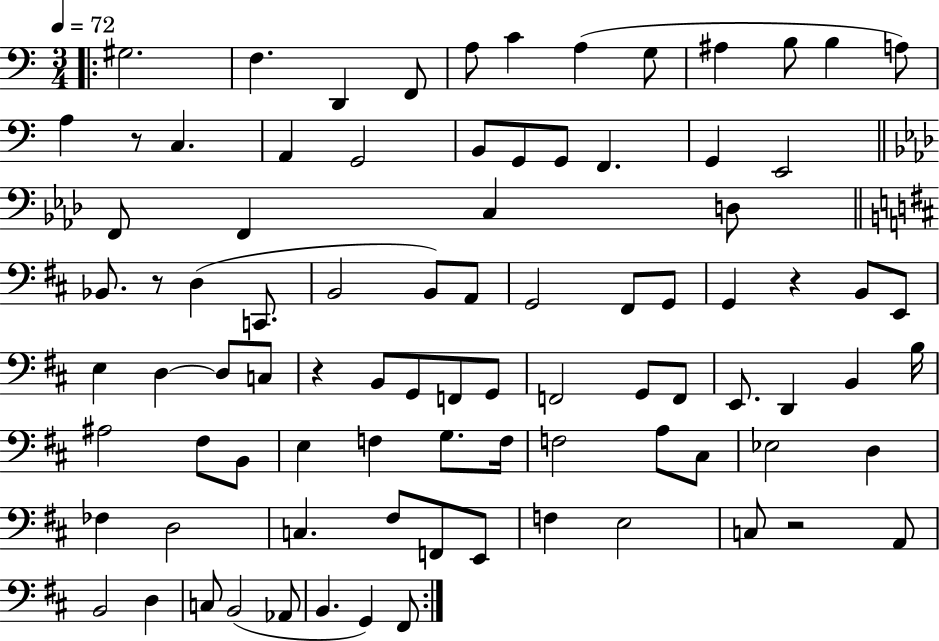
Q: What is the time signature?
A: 3/4